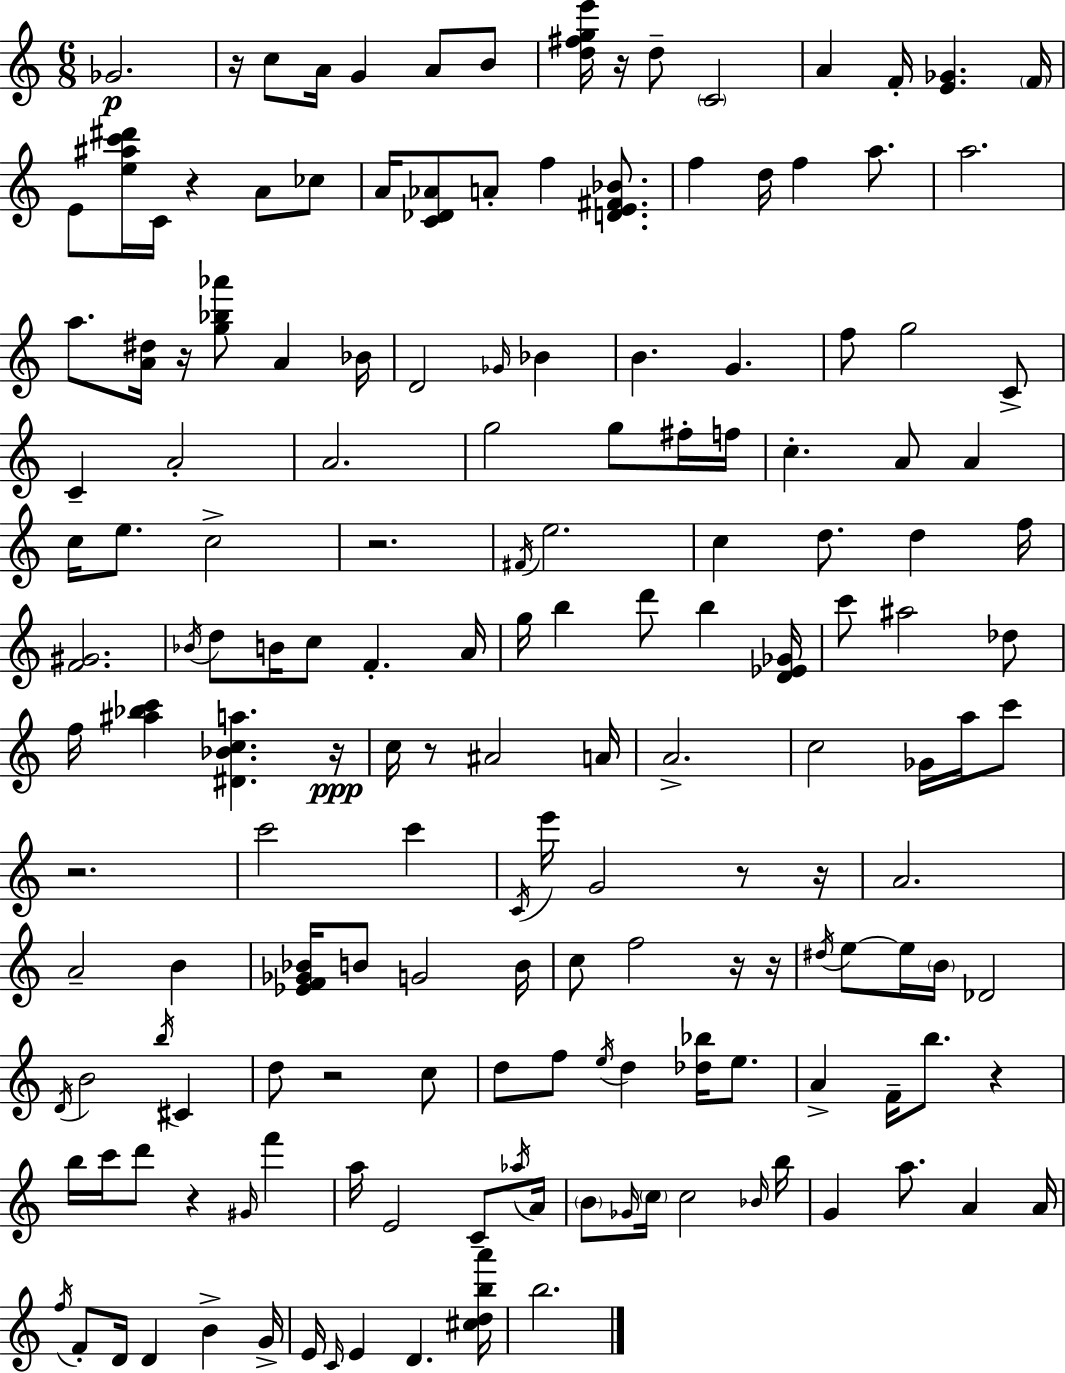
{
  \clef treble
  \numericTimeSignature
  \time 6/8
  \key a \minor
  ges'2.\p | r16 c''8 a'16 g'4 a'8 b'8 | <d'' fis'' g'' e'''>16 r16 d''8-- \parenthesize c'2 | a'4 f'16-. <e' ges'>4. \parenthesize f'16 | \break e'8 <e'' ais'' c''' dis'''>16 c'16 r4 a'8 ces''8 | a'16 <c' des' aes'>8 a'8-. f''4 <d' e' fis' bes'>8. | f''4 d''16 f''4 a''8. | a''2. | \break a''8. <a' dis''>16 r16 <g'' bes'' aes'''>8 a'4 bes'16 | d'2 \grace { ges'16 } bes'4 | b'4. g'4. | f''8 g''2 c'8-> | \break c'4-- a'2-. | a'2. | g''2 g''8 fis''16-. f''16 | c''4.-. a'8 a'4 | \break c''16 e''8. c''2-> | r2. | \acciaccatura { fis'16 } e''2. | c''4 d''8. d''4 f''16 | \break <f' gis'>2. | \acciaccatura { bes'16 } d''8 b'16 c''8 f'4.-. a'16 | g''16 b''4 d'''8 b''4 <d' ees' ges'>16 | c'''8 ais''2 des''8 | \break f''16 <ais'' bes'' c'''>4 <dis' bes' c'' a''>4. r16\ppp | c''16 r8 ais'2 a'16 | a'2.-> | c''2 ges'16 a''16 c'''8 | \break r2. | c'''2 c'''4 | \acciaccatura { c'16 } e'''16 g'2 r8 r16 | a'2. | \break a'2-- b'4 | <ees' f' ges' bes'>16 b'8 g'2 b'16 | c''8 f''2 r16 r16 | \acciaccatura { dis''16 } e''8~ e''16 \parenthesize b'16 des'2 | \break \acciaccatura { d'16 } b'2 \acciaccatura { b''16 } cis'4 | d''8 r2 c''8 | d''8 f''8 \acciaccatura { e''16 } d''4 <des'' bes''>16 e''8. | a'4-> f'16-- b''8. r4 | \break b''16 c'''16 d'''8 r4 \grace { gis'16 } f'''4 | a''16 e'2 c'8-- \acciaccatura { aes''16 } a'16 | \parenthesize b'8 \grace { ges'16 } \parenthesize c''16 c''2 \grace { bes'16 } b''16 | g'4 a''8. a'4 a'16 | \break \acciaccatura { f''16 } f'8-. d'16 d'4 b'4-> g'16-> | e'16 \grace { c'16 } e'4 d'4. <cis'' d'' b'' a'''>16 | b''2. | \bar "|."
}